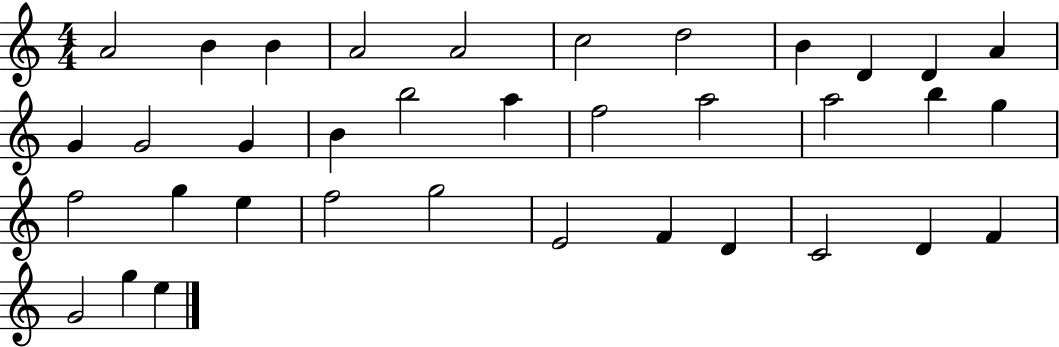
A4/h B4/q B4/q A4/h A4/h C5/h D5/h B4/q D4/q D4/q A4/q G4/q G4/h G4/q B4/q B5/h A5/q F5/h A5/h A5/h B5/q G5/q F5/h G5/q E5/q F5/h G5/h E4/h F4/q D4/q C4/h D4/q F4/q G4/h G5/q E5/q